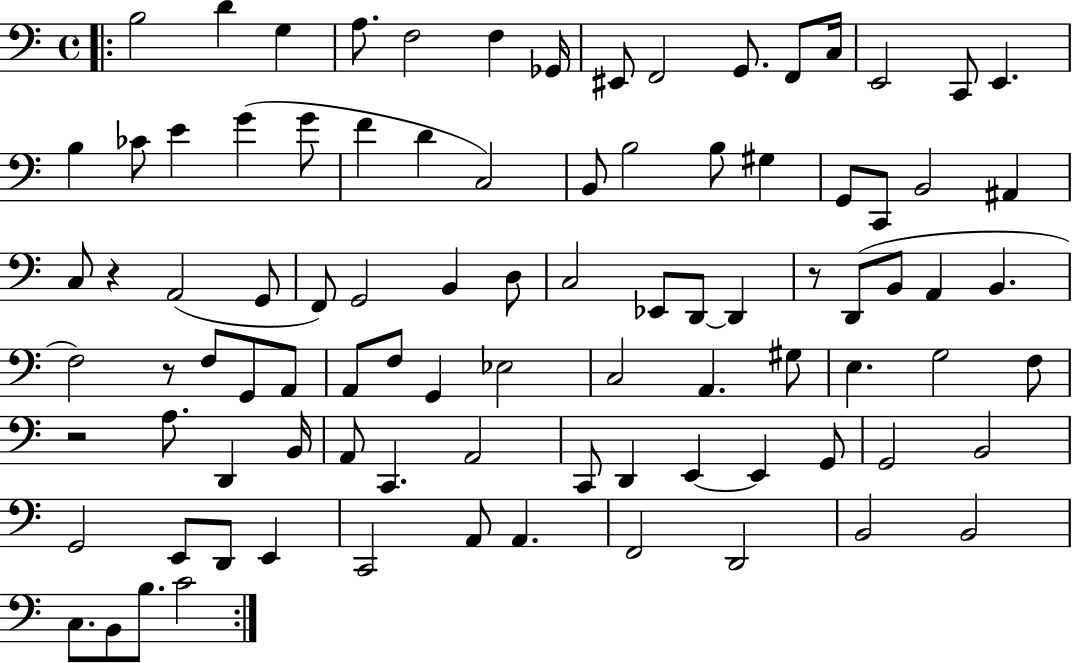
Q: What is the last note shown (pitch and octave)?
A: C4